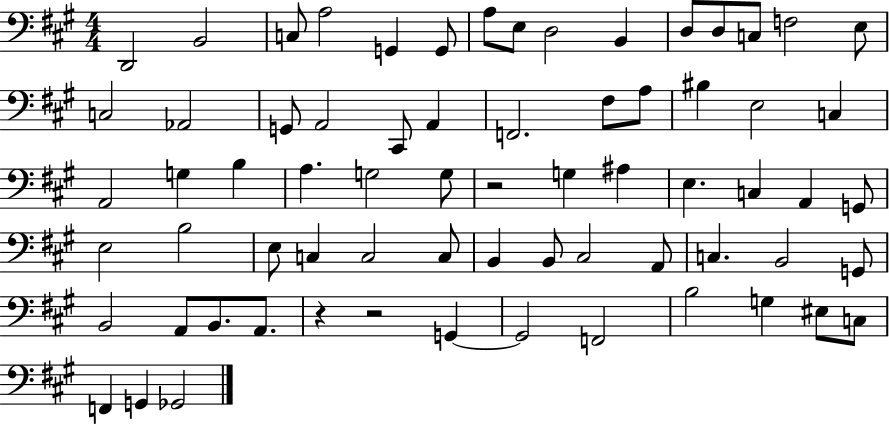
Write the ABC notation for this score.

X:1
T:
M:4/4
L:1/8
K:A clef=bass
D,,4 B,,4 | =C, A,4 =G,,2 =G,, | A, E, D,4 B,,2 | D, D, =C, =F,4 E, |
=C,4 _A,,4 | =G,, A,,4 C,, A,,2 | =F,,6 ^F, A, | ^B,2 E,4 =C,2 |
A,,4 =G,2 B,2 | A,3 =G,4 =G, | z4 =G,2 ^A,2 | E,3 =C,2 A,,2 =G,, |
E,4 B,4 | E, =C,2 =C,4 =C, | B,,2 B,, C,4 A,, | =C,3 B,,4 =G,, |
B,,4 A,, B,,3/2 A,,3/2 | z2 z4 =G,,2- | =G,,4 =F,,4 | B,4 =G,2 ^E, =C, |
=F,,2 =G,,2 _G,,4 |]